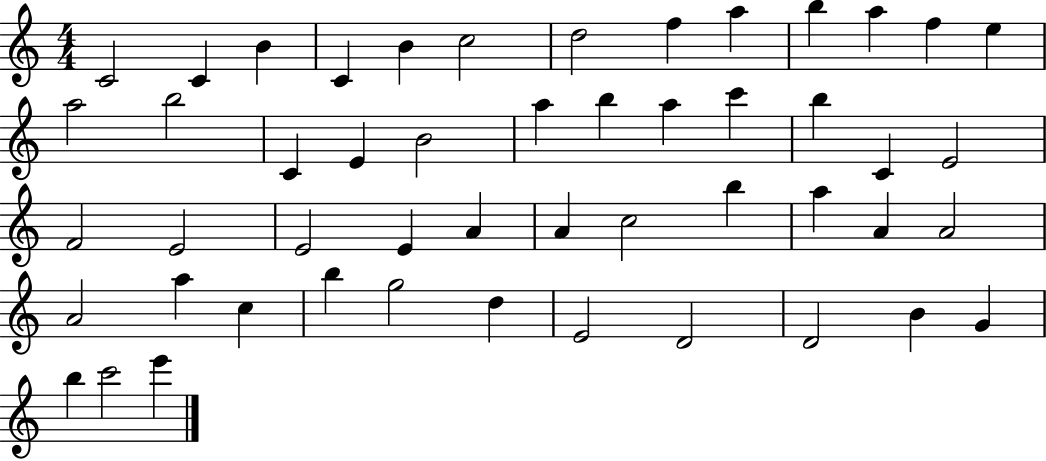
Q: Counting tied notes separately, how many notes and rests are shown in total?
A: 50